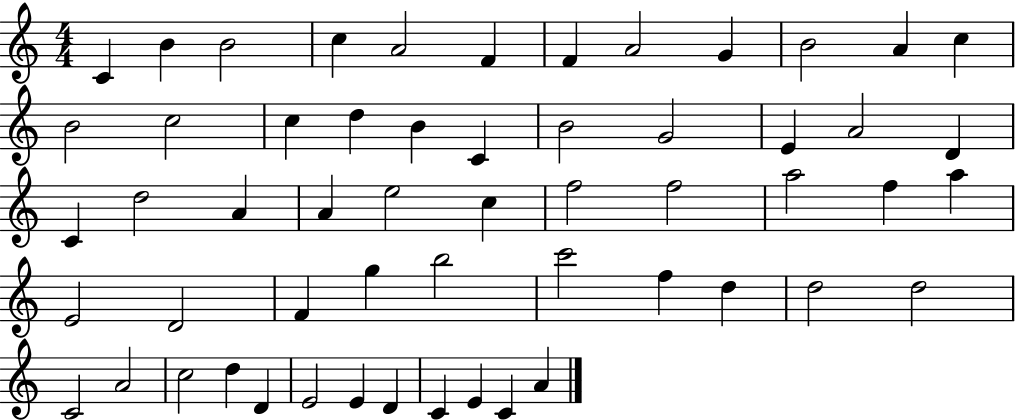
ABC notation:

X:1
T:
M:4/4
L:1/8
K:C
C2 B2 B4 | c2 A4 F2 | F2 A4 G2 | B4 A2 c2 |
B4 c4 | c2 d2 B2 C2 | B4 G4 | E2 A4 D2 |
C2 d4 A2 | A2 e4 c2 | f4 f4 | a4 f2 a2 |
E4 D4 | F2 g2 b4 | c'4 f2 d2 | d4 d4 |
C4 A4 | c4 d2 D2 | E4 E2 D2 | C2 E2 C2 A2 |]